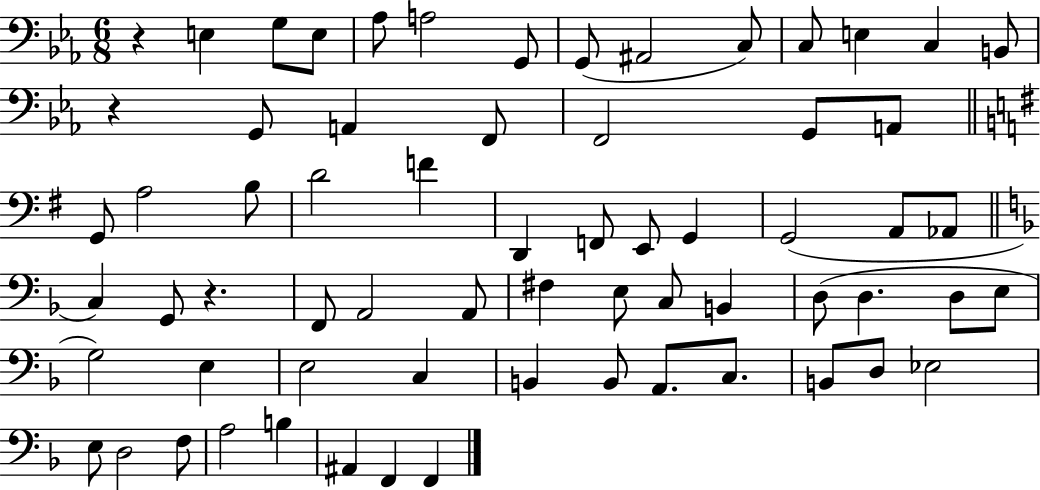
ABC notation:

X:1
T:
M:6/8
L:1/8
K:Eb clef=bass
z2 =E,2 G, =E, | A, =A,4 G,, | (G,, ^A,,4 C,) | C, =E,2 C,2 =B,, |
z2 G,, =A,,2 F,, | F,,4 G,, =A,, ||
K:Em clef=bass
G,, A,4 B, | D4 =F2 | D,,2 =F,, E,, G,,2 | (G,,4 A,, _A,, ||
K:F clef=bass
C,2) G,, z3 | F,, A,,4 A,, | ^F,2 E, C, =B,,2 | (D, D,3 D, E, |
G,4) E,2 | E,4 C,2 | =B,,2 =B,, A,,3/2 C,3/2 | =B,, D, _E,4 |
E, D,4 F, | A,4 =B,2 | ^A,,2 F,,2 F,,2 |]